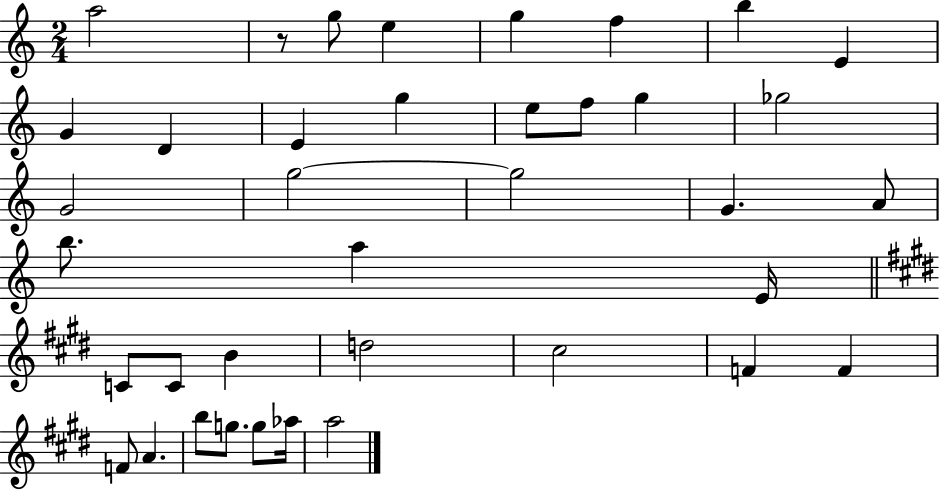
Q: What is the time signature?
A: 2/4